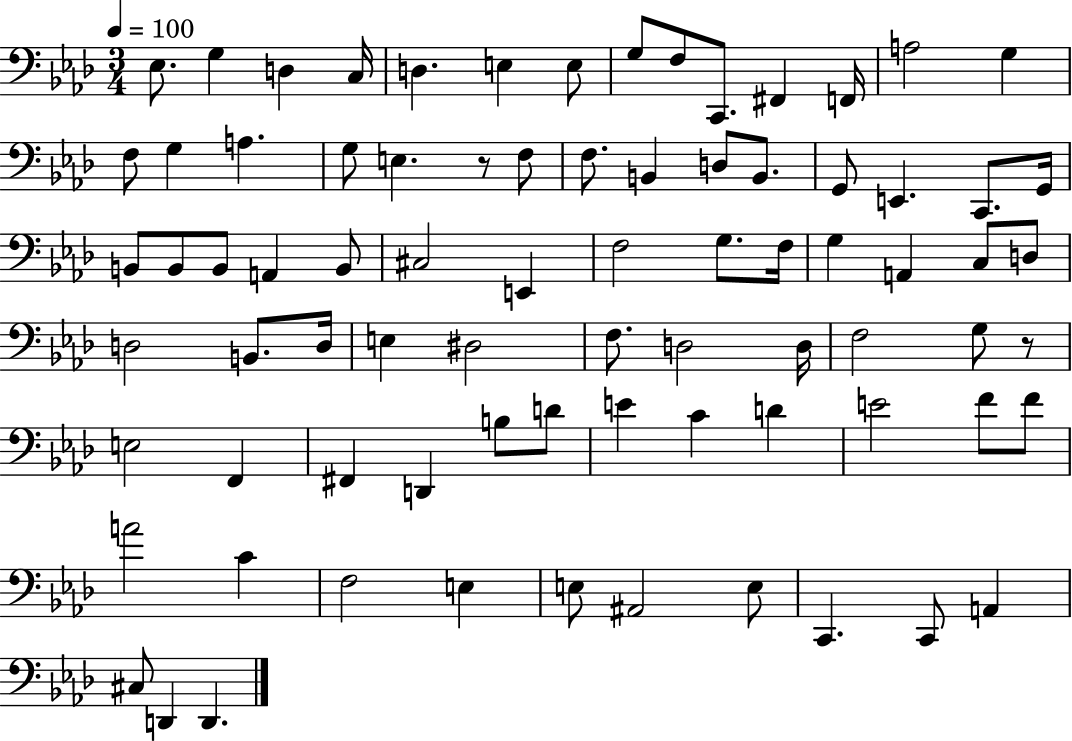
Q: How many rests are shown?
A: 2